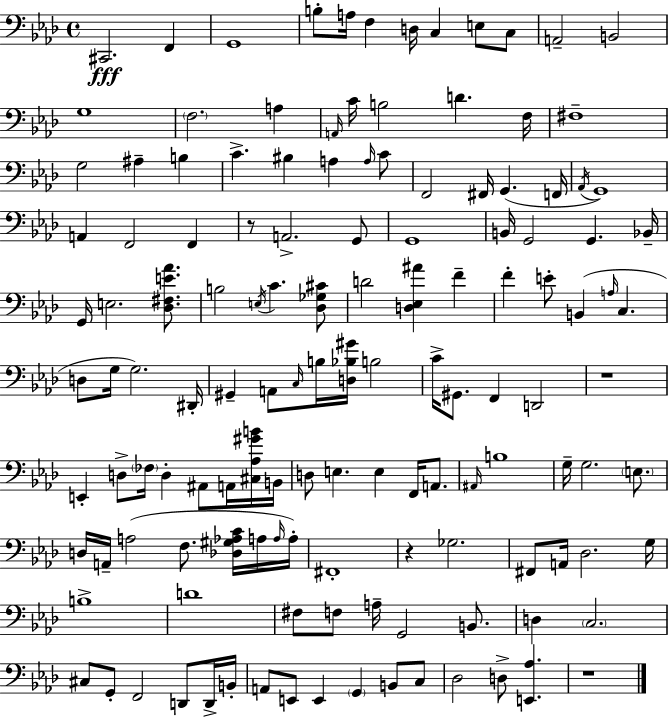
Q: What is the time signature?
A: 4/4